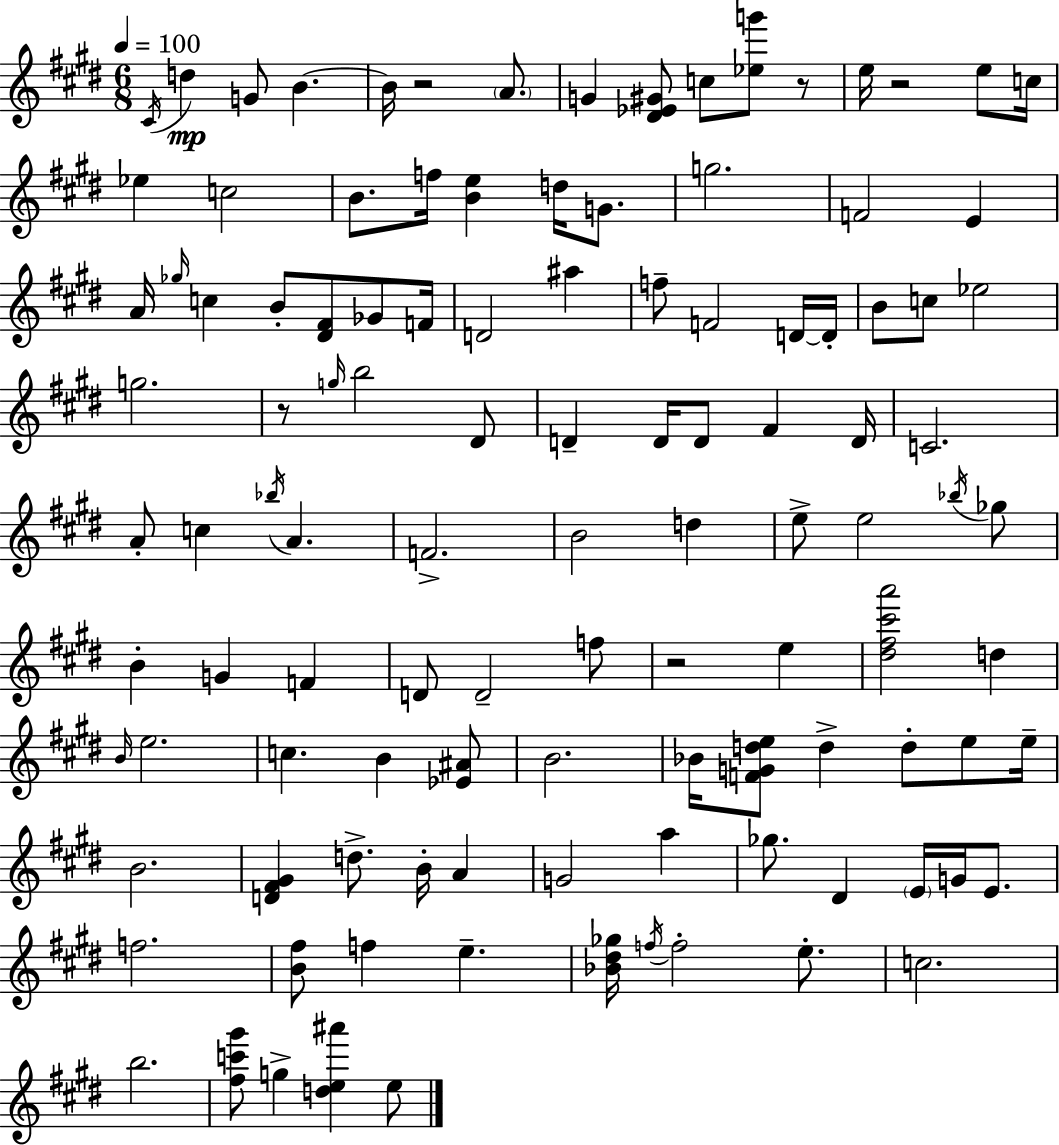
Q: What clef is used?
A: treble